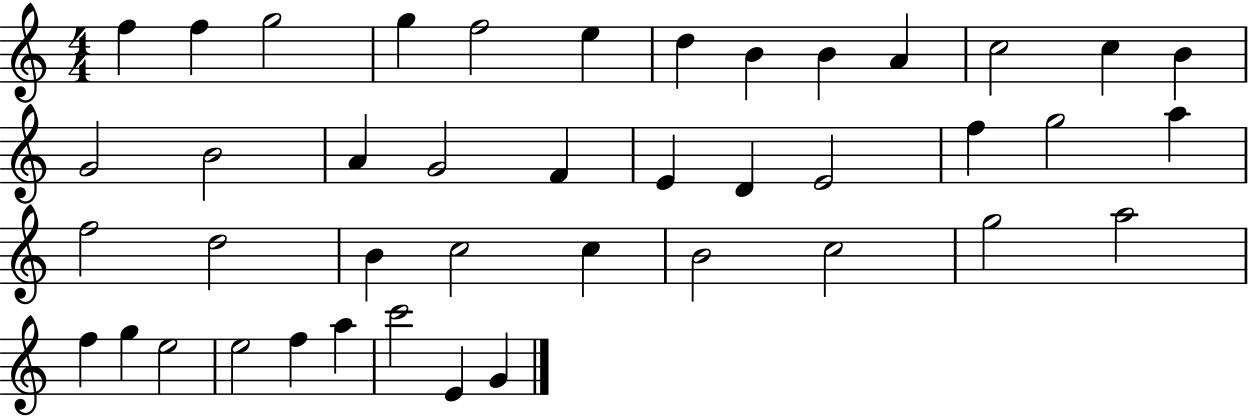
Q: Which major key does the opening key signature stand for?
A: C major